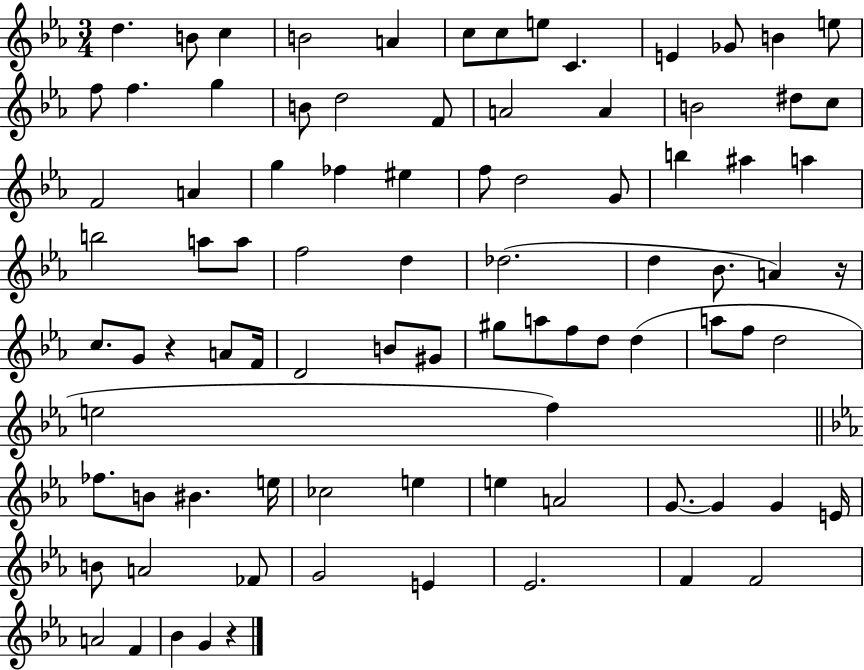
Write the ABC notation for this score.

X:1
T:
M:3/4
L:1/8
K:Eb
d3 =B c2 | =B4 =A2 | c c =e C3 | =E2 _G =B2 =e |
f f3 g2 | =B d4 F | =A4 =A2 | =B4 ^d c |
F4 =A2 | g2 _f2 ^e2 | f d4 G | =b2 ^a2 =a2 |
=b4 =a =a | f4 d2 | (_d6 | d2 B3/2 =A2) z/2 |
c3/2 G z2 =A F/2 | D4 =B ^G | ^g =a f d (d2 | =a f d4 |
=e4 f2) ||
K:Cm
_f3/2 =B ^B3 =e/2 | _c4 =e2 | =e2 =A4 | G3/2- G2 G2 =E/2 |
=B =A4 _F | G4 =E2 | E6 | F2 F4 |
=A4 F2 | B2 G2 z2 |]